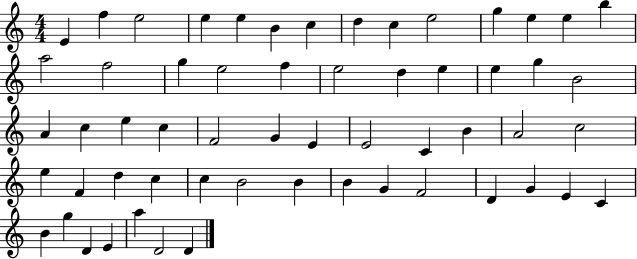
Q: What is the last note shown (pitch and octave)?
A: D4